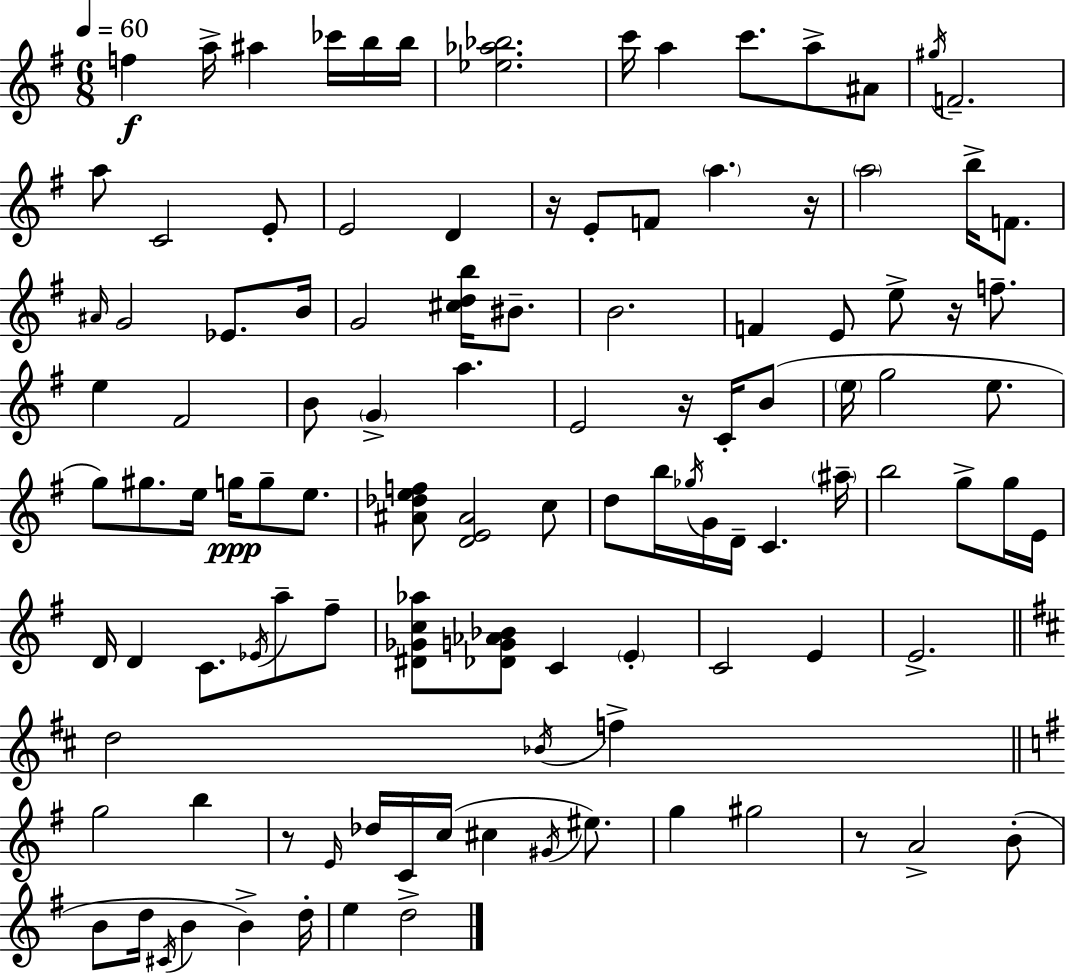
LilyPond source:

{
  \clef treble
  \numericTimeSignature
  \time 6/8
  \key g \major
  \tempo 4 = 60
  f''4\f a''16-> ais''4 ces'''16 b''16 b''16 | <ees'' aes'' bes''>2. | c'''16 a''4 c'''8. a''8-> ais'8 | \acciaccatura { gis''16 } f'2.-- | \break a''8 c'2 e'8-. | e'2 d'4 | r16 e'8-. f'8 \parenthesize a''4. r16 | \parenthesize a''2 b''16-> f'8. | \break \grace { ais'16 } g'2 ees'8. b'16 | g'2 <cis'' d'' b''>16 bis'8.-- | b'2. | f'4 e'8 e''8-> r16 f''8.-- | \break e''4 fis'2 | b'8 \parenthesize g'4-> a''4. | e'2 r16 c'16-. b'8( | \parenthesize e''16 g''2 e''8. | \break g''8) gis''8. e''16 g''16\ppp g''8-- e''8. | <ais' des'' e'' f''>8 <d' e' ais'>2 c''8 | d''8 b''16 \acciaccatura { ges''16 } g'16 d'16-- c'4. \parenthesize ais''16-- | b''2 g''8-> g''16 e'16 | \break d'16 d'4 c'8. \acciaccatura { ees'16 } a''8-- fis''8-- | <dis' ges' c'' aes''>8 <des' g' aes' bes'>8 c'4 \parenthesize e'4-. | c'2 e'4 | e'2.-> | \break \bar "||" \break \key d \major d''2 \acciaccatura { bes'16 } f''4-> | \bar "||" \break \key g \major g''2 b''4 | r8 \grace { e'16 } des''16 c'16 c''16( cis''4 \acciaccatura { gis'16 }) eis''8. | g''4 gis''2 | r8 a'2-> b'8-.( | \break b'8 d''16 \acciaccatura { cis'16 } b'4 b'4->) d''16-. | e''4 d''2-> | \bar "|."
}